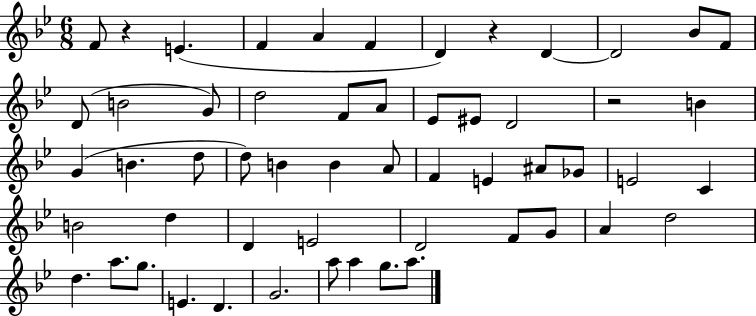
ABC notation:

X:1
T:
M:6/8
L:1/8
K:Bb
F z2 (=E3 | F2 A2 F2 | D2) z2 D2- | D4 B F |
(D =B4 G) | d4 F A | E ^E D4 | z4 =B2 |
(G2 =B3 d | d) =B2 =B2 A | F2 =E2 ^A _G | =E4 C2 |
=B4 d2 | D2 =E4 | D4 F G | A2 d4 |
d3 a3/2 g3/2 | =E3 D3 | G6 | a a2 g3/2 a3/2 |]